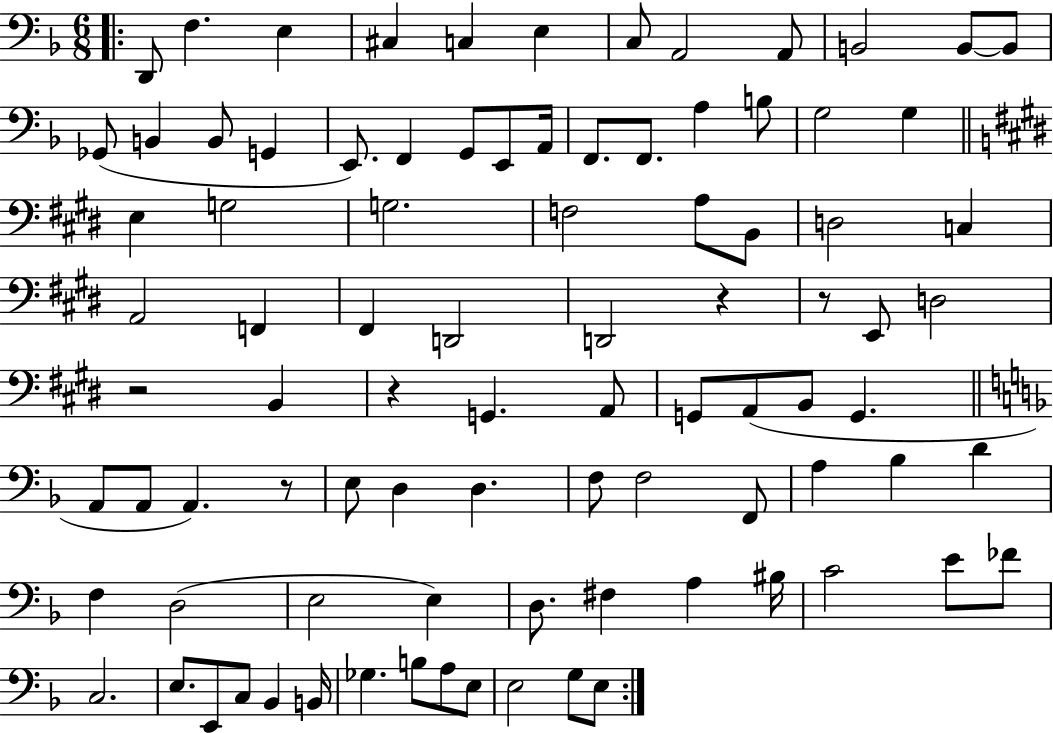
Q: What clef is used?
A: bass